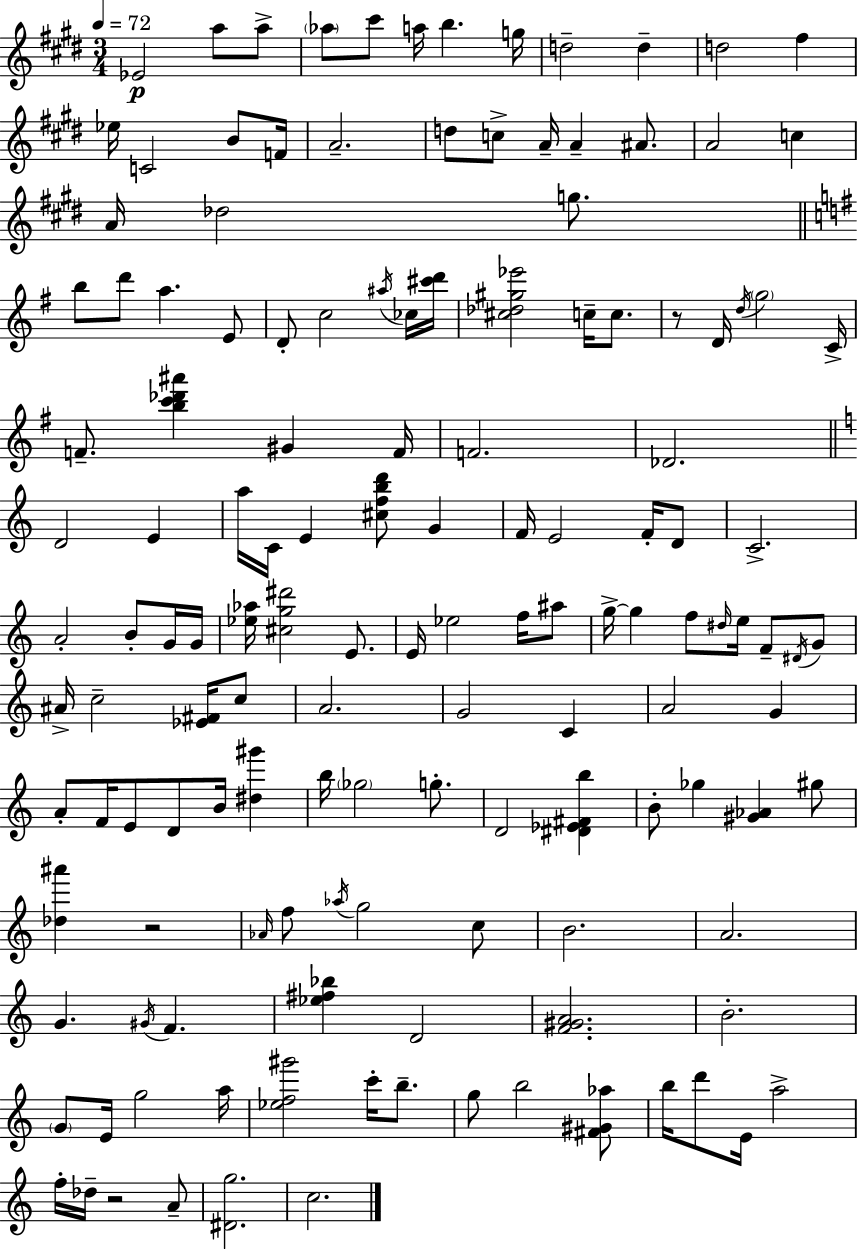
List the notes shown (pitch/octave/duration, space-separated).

Eb4/h A5/e A5/e Ab5/e C#6/e A5/s B5/q. G5/s D5/h D5/q D5/h F#5/q Eb5/s C4/h B4/e F4/s A4/h. D5/e C5/e A4/s A4/q A#4/e. A4/h C5/q A4/s Db5/h G5/e. B5/e D6/e A5/q. E4/e D4/e C5/h {A#5/s} Cb5/s [C#6,D6]/s [C#5,Db5,G#5,Eb6]/h C5/s C5/e. R/e D4/s {D5/s} G5/h C4/s F4/e. [B5,C6,Db6,A#6]/q G#4/q F4/s F4/h. Db4/h. D4/h E4/q A5/s C4/s E4/q [C#5,F5,B5,D6]/e G4/q F4/s E4/h F4/s D4/e C4/h. A4/h B4/e G4/s G4/s [Eb5,Ab5]/s [C#5,G5,D#6]/h E4/e. E4/s Eb5/h F5/s A#5/e G5/s G5/q F5/e {D#5/s} E5/s F4/e {D#4/s} G4/e A#4/s C5/h [Eb4,F#4]/s C5/e A4/h. G4/h C4/q A4/h G4/q A4/e F4/s E4/e D4/e B4/s [D#5,G#6]/q B5/s Gb5/h G5/e. D4/h [D#4,Eb4,F#4,B5]/q B4/e Gb5/q [G#4,Ab4]/q G#5/e [Db5,A#6]/q R/h {Ab4/s} F5/e {Ab5/s} G5/h C5/e B4/h. A4/h. G4/q. {G#4/s} F4/q. [Eb5,F#5,Bb5]/q D4/h [F4,G#4,A4]/h. B4/h. G4/e E4/s G5/h A5/s [Eb5,F5,G#6]/h C6/s B5/e. G5/e B5/h [F#4,G#4,Ab5]/e B5/s D6/e E4/s A5/h F5/s Db5/s R/h A4/e [D#4,G5]/h. C5/h.